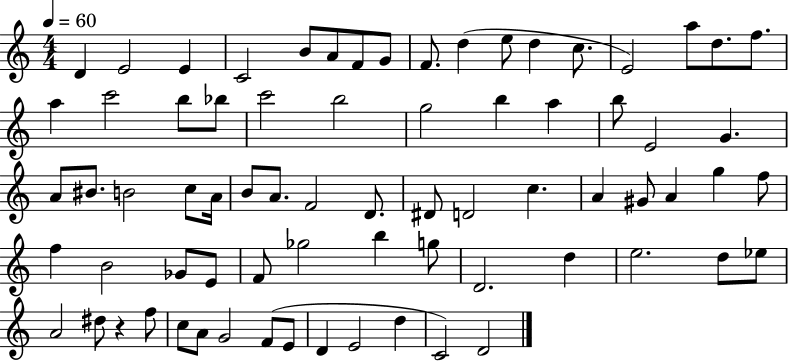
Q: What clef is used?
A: treble